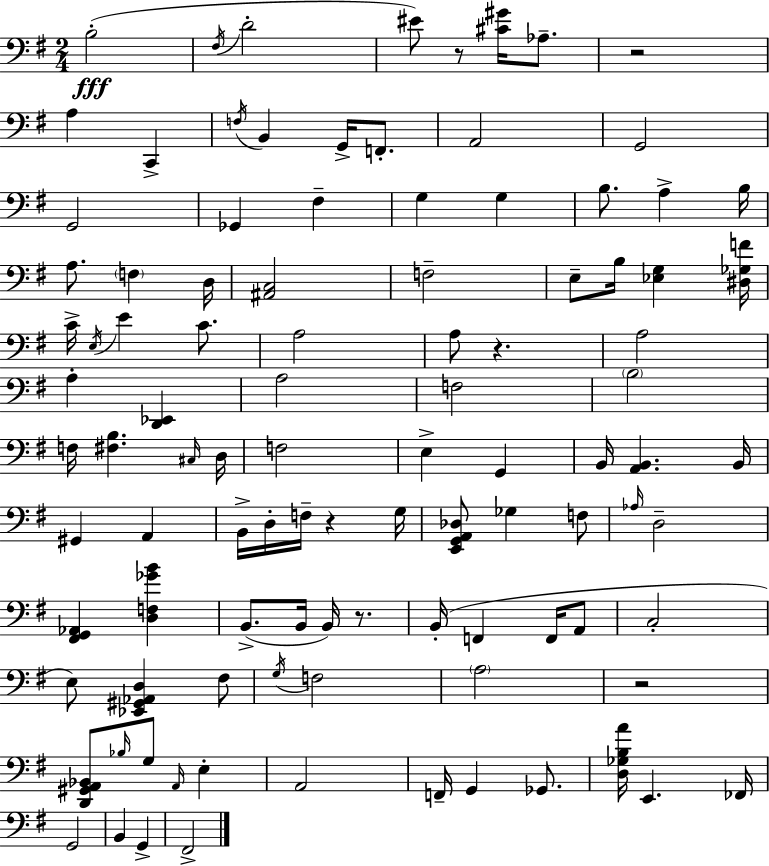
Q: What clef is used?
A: bass